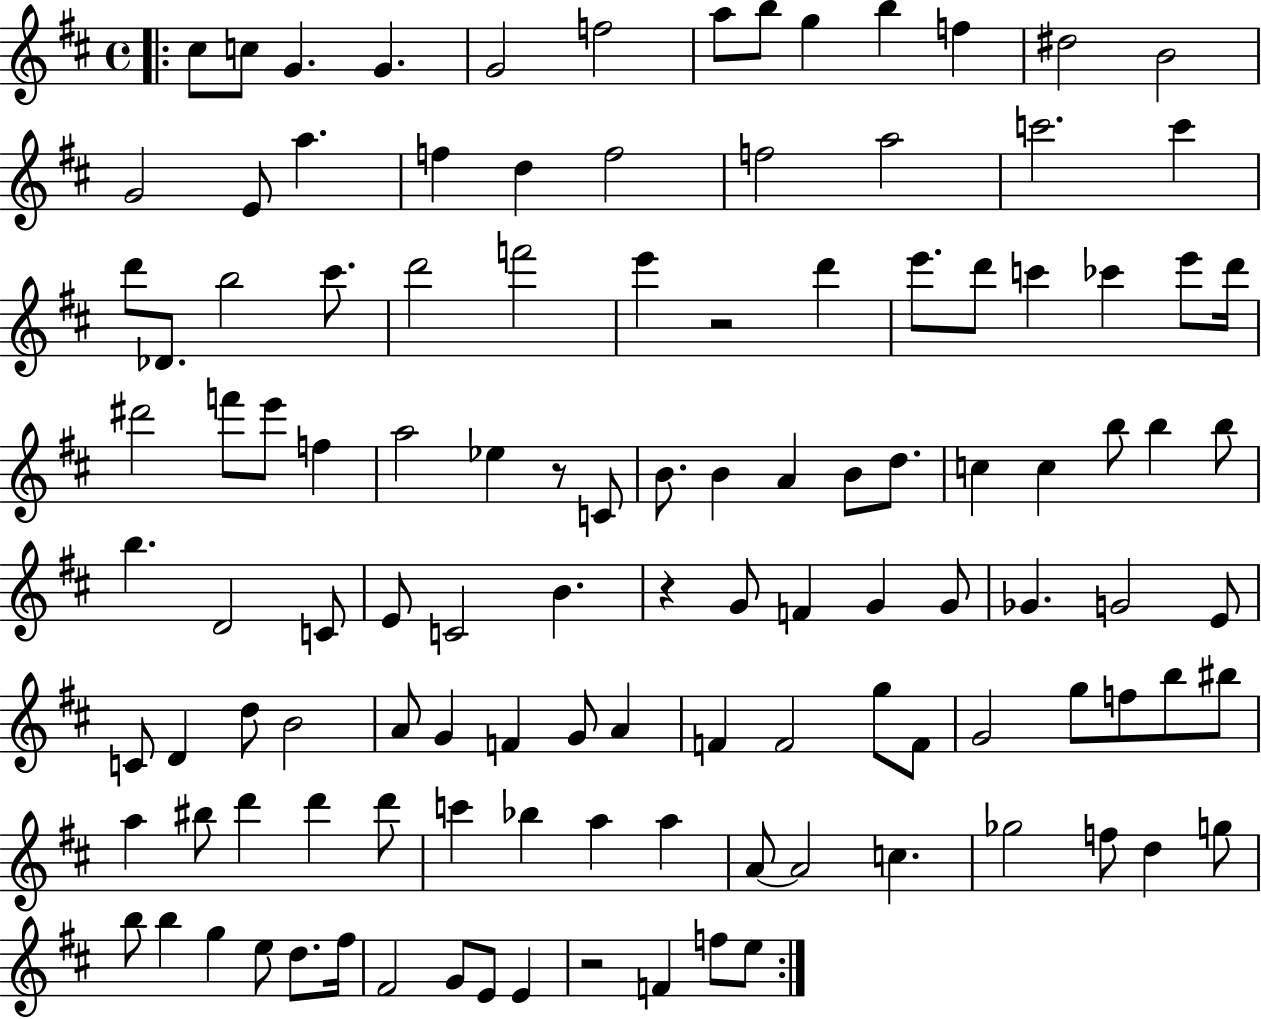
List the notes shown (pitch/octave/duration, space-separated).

C#5/e C5/e G4/q. G4/q. G4/h F5/h A5/e B5/e G5/q B5/q F5/q D#5/h B4/h G4/h E4/e A5/q. F5/q D5/q F5/h F5/h A5/h C6/h. C6/q D6/e Db4/e. B5/h C#6/e. D6/h F6/h E6/q R/h D6/q E6/e. D6/e C6/q Cb6/q E6/e D6/s D#6/h F6/e E6/e F5/q A5/h Eb5/q R/e C4/e B4/e. B4/q A4/q B4/e D5/e. C5/q C5/q B5/e B5/q B5/e B5/q. D4/h C4/e E4/e C4/h B4/q. R/q G4/e F4/q G4/q G4/e Gb4/q. G4/h E4/e C4/e D4/q D5/e B4/h A4/e G4/q F4/q G4/e A4/q F4/q F4/h G5/e F4/e G4/h G5/e F5/e B5/e B#5/e A5/q B#5/e D6/q D6/q D6/e C6/q Bb5/q A5/q A5/q A4/e A4/h C5/q. Gb5/h F5/e D5/q G5/e B5/e B5/q G5/q E5/e D5/e. F#5/s F#4/h G4/e E4/e E4/q R/h F4/q F5/e E5/e